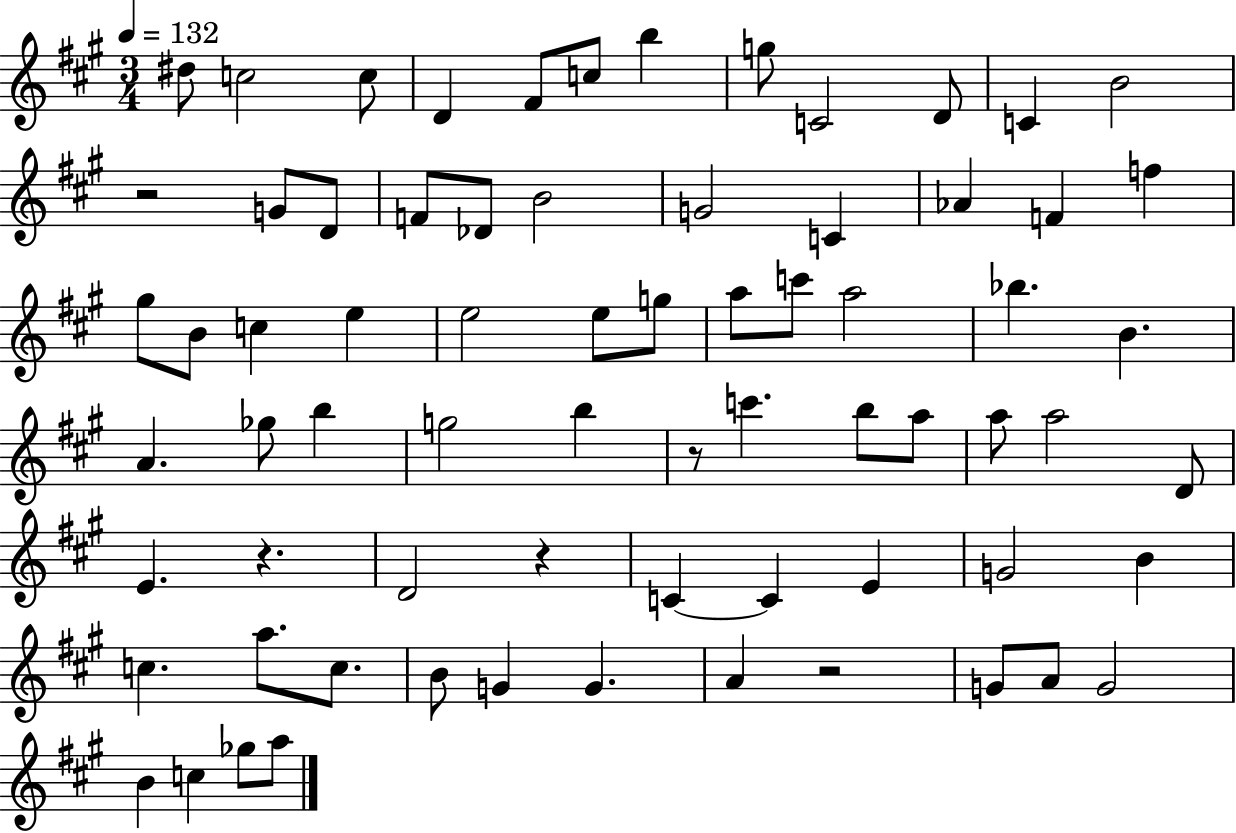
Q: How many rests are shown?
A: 5